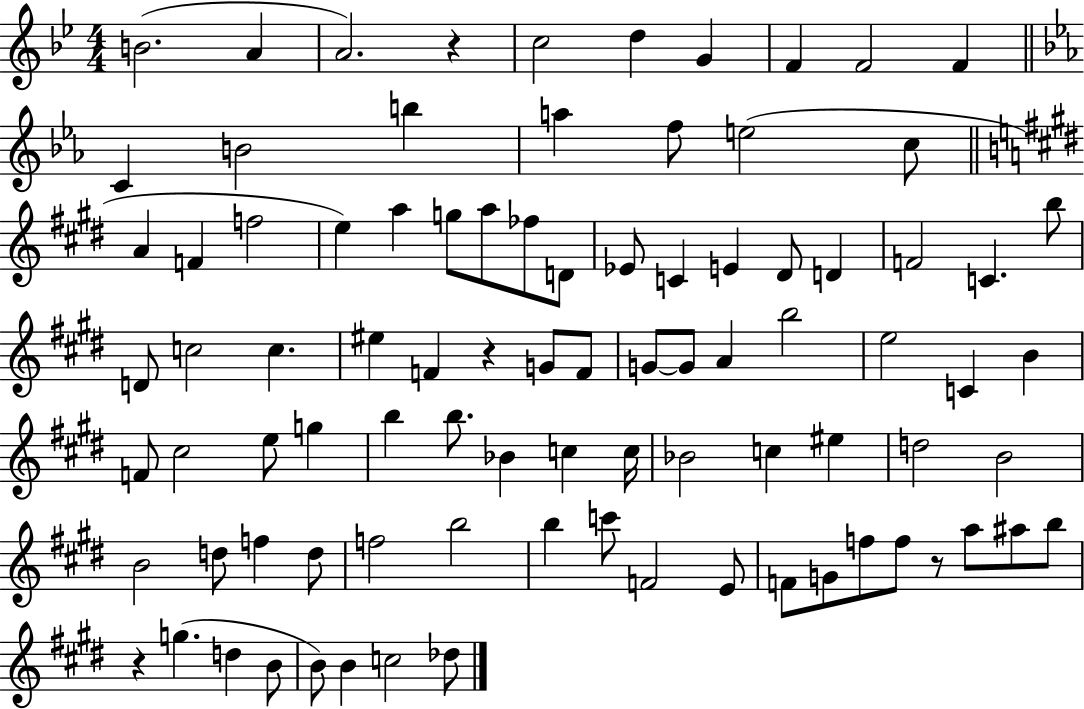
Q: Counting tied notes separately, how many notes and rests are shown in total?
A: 89